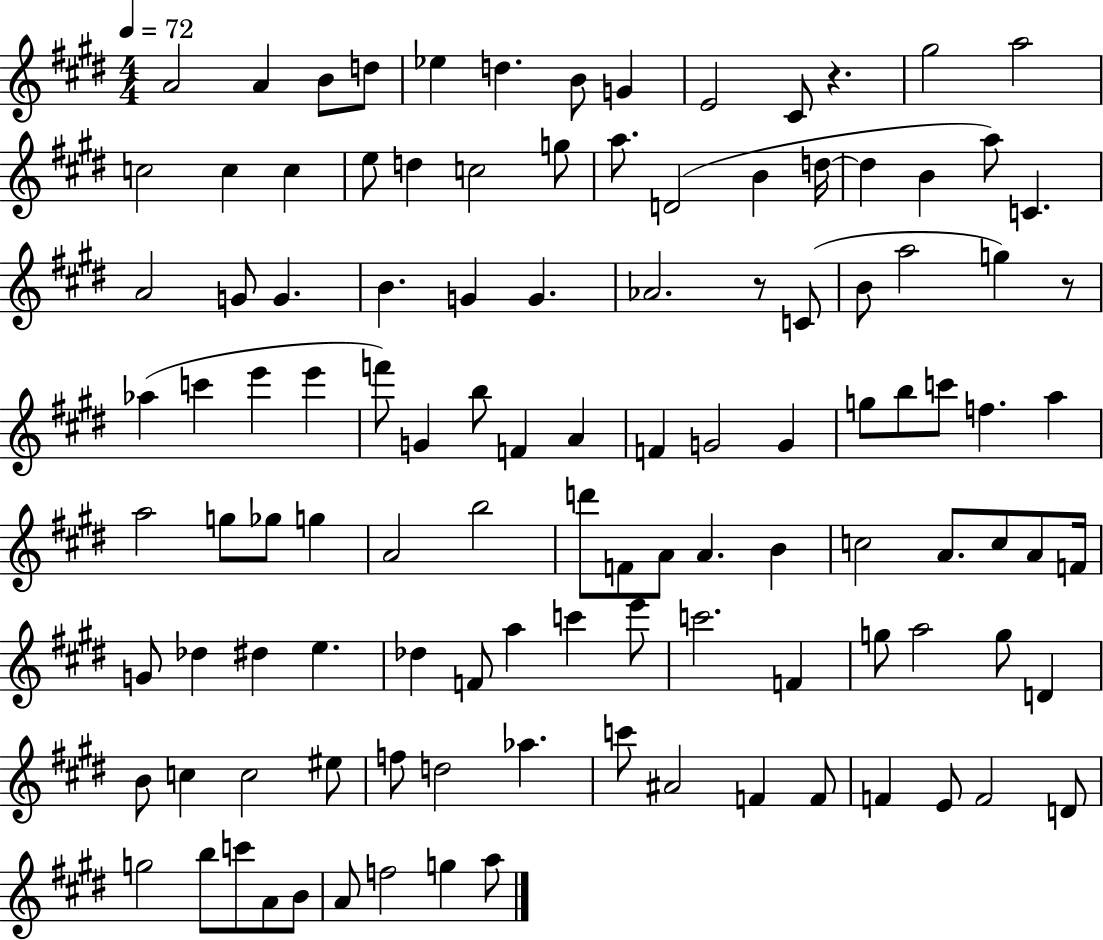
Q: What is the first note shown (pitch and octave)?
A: A4